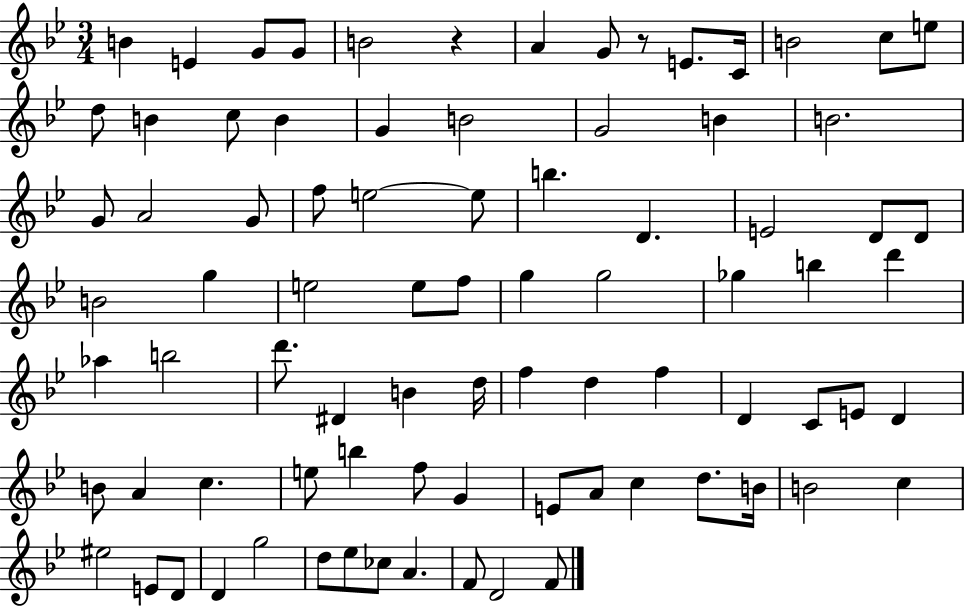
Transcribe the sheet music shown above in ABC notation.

X:1
T:
M:3/4
L:1/8
K:Bb
=B2 =E2 G G | =B4 z2 | A2 G z =E3/2 C/2 | =B4 c =e |
d =B2 c =B2 | G2 =B4 | G4 =B2 | =B6 |
G A4 G | f =e4- =e | =b3 D3 | =E4 D D |
=B4 g2 | =e4 =e f | g2 g4 | _g2 =b2 d'2 |
_a2 =b4 | d'3/2 ^D2 =B2 =d/2 | f2 d2 f2 | D2 C =E D2 |
=B A2 c3 | =e =b2 f G2 | =E A c2 d3/2 =B/2 | =B4 c2 |
^e4 =E D | D2 g4 | d e _c A3 | F D4 F |]